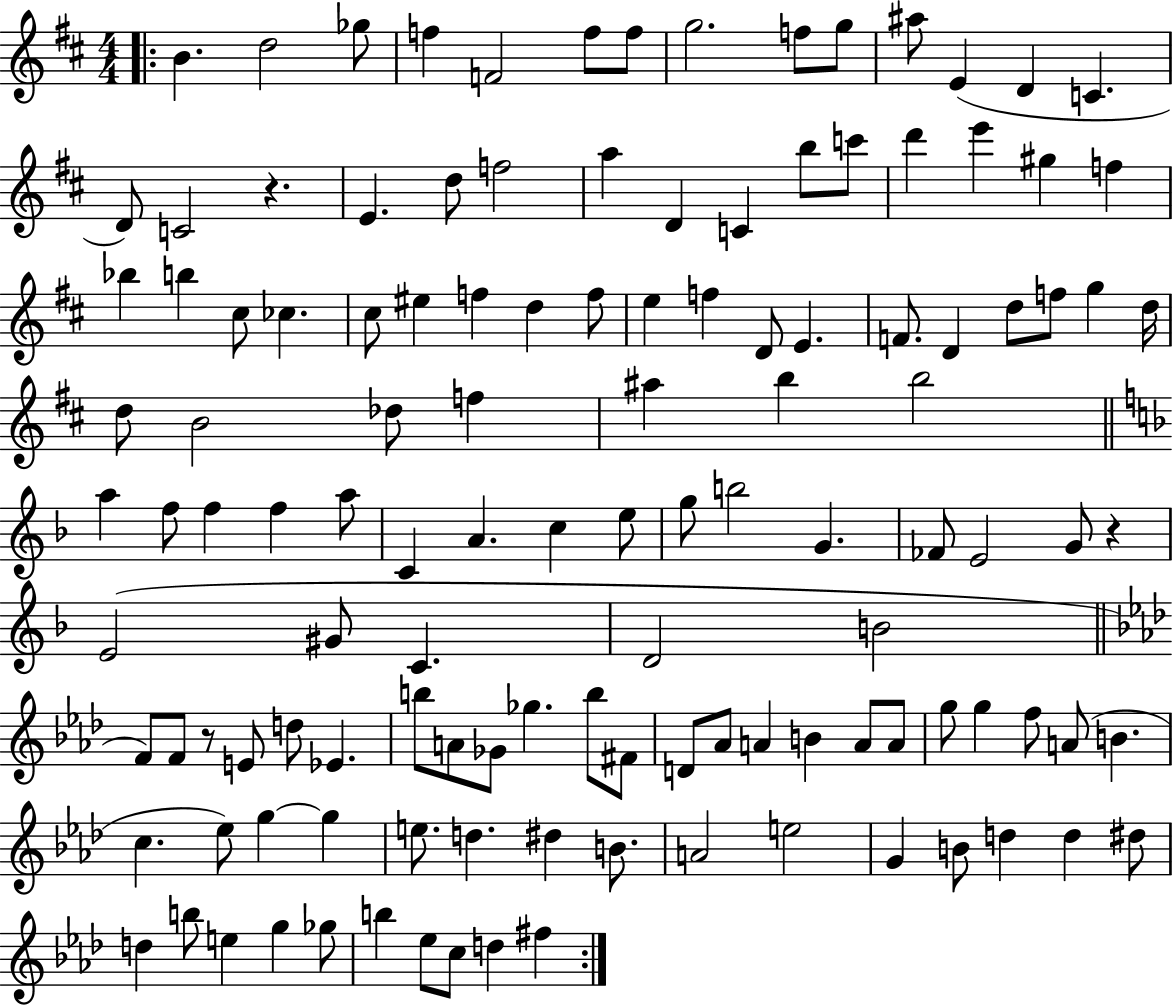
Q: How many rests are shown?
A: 3